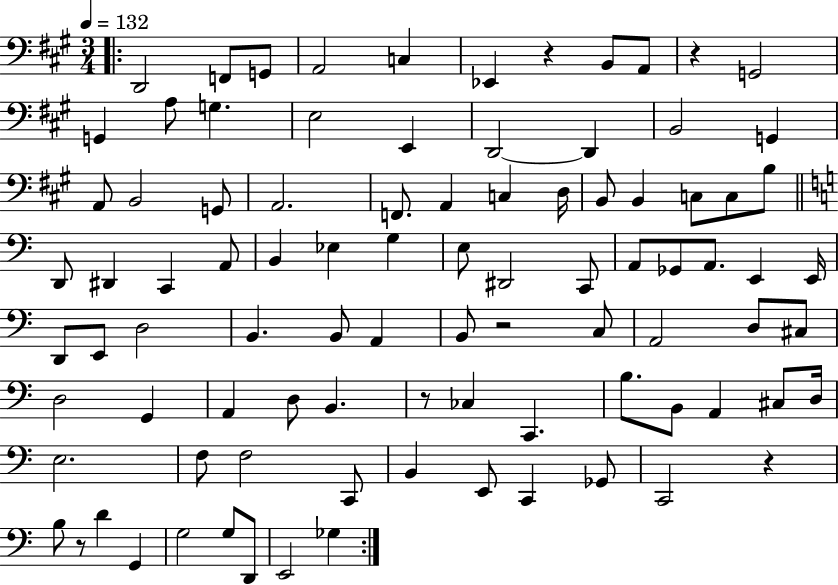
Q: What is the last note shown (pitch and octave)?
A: Gb3